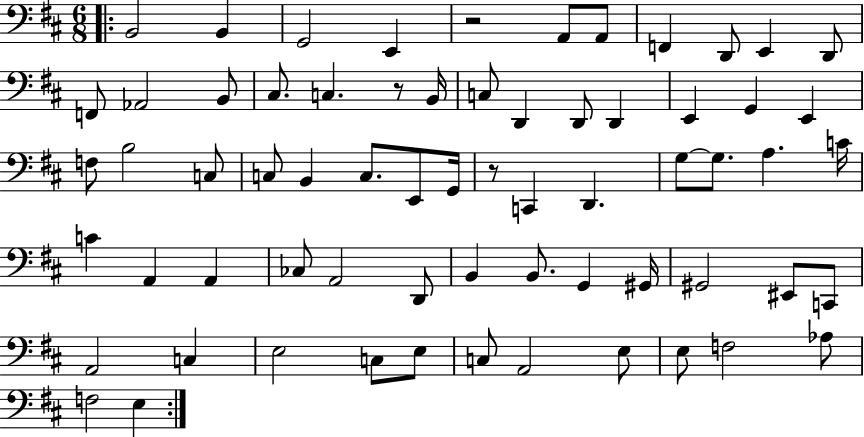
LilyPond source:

{
  \clef bass
  \numericTimeSignature
  \time 6/8
  \key d \major
  \repeat volta 2 { \bar ".|:" b,2 b,4 | g,2 e,4 | r2 a,8 a,8 | f,4 d,8 e,4 d,8 | \break f,8 aes,2 b,8 | cis8. c4. r8 b,16 | c8 d,4 d,8 d,4 | e,4 g,4 e,4 | \break f8 b2 c8 | c8 b,4 c8. e,8 g,16 | r8 c,4 d,4. | g8~ g8. a4. c'16 | \break c'4 a,4 a,4 | ces8 a,2 d,8 | b,4 b,8. g,4 gis,16 | gis,2 eis,8 c,8 | \break a,2 c4 | e2 c8 e8 | c8 a,2 e8 | e8 f2 aes8 | \break f2 e4 | }
}